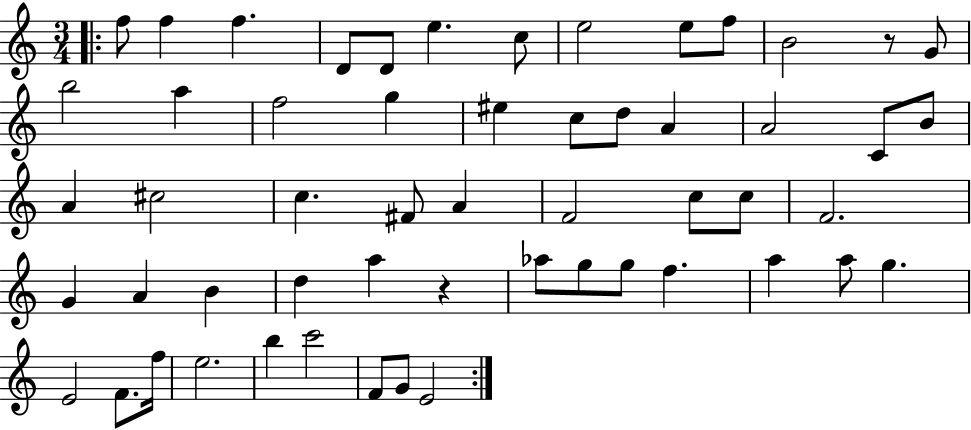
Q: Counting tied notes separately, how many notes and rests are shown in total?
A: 55